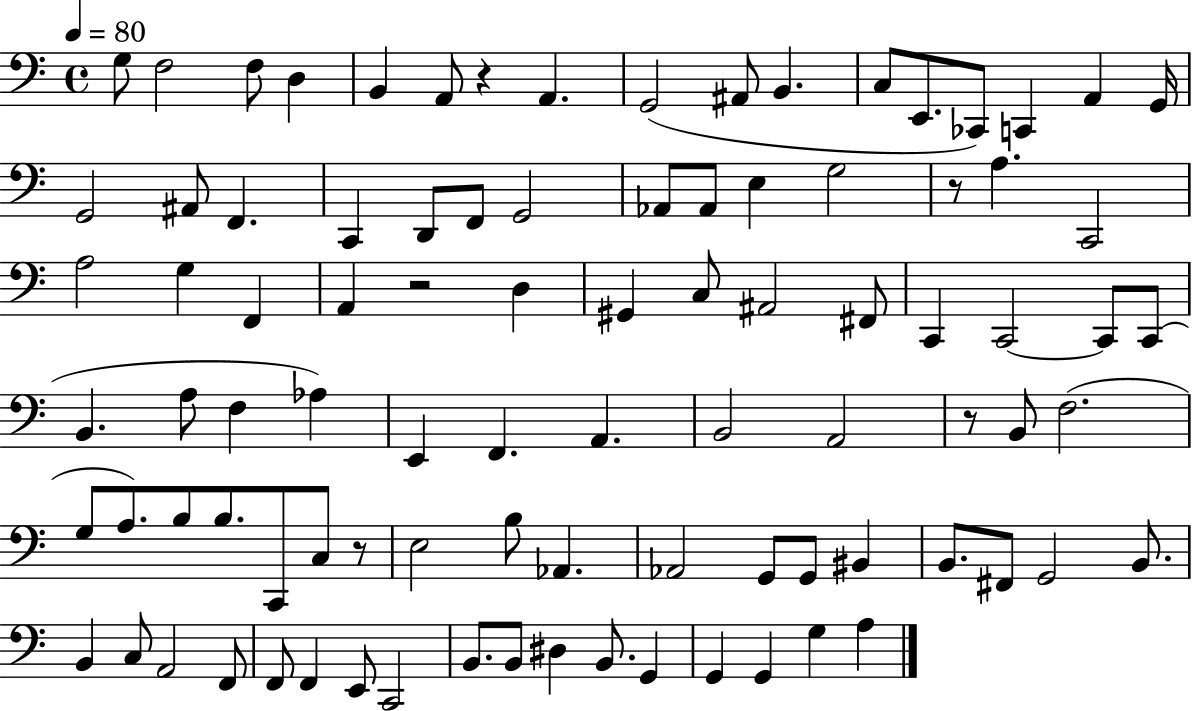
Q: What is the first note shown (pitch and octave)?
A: G3